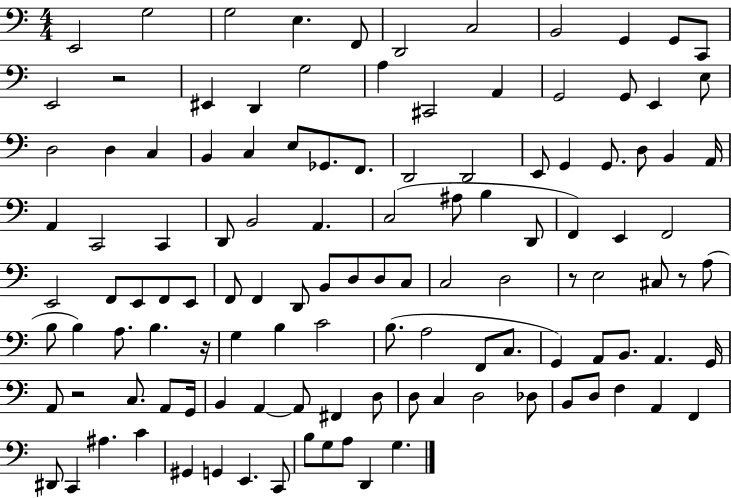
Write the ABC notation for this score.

X:1
T:
M:4/4
L:1/8
K:C clef=bass
E,,4 G,4 | G,4 E,3 F,, | D,,4 C,4 | B,,4 G,,2 G,, C,, |
E,,4 z4 | ^E,,2 D,,2 G,4 | A,2 ^C,,4 A,,2 | G,,4 G,, E,,2 E, |
D,4 D,2 C,2 | B,,2 C,2 E, _G,,3/2 F,,3/2 | D,,4 D,,4 | E,, G,,2 G,,3/2 D, B,,2 A,,/2 |
A,,2 C,,4 C,,2 | D,, B,,4 A,,3 | (C,4 ^A, B,2 D,, | F,,2) E,,2 F,,4 |
E,,4 F,, E,, F,, E,, | F,, F,,2 D,, B,, D, D, C, | C,4 D,4 | z E,4 ^C, z (A, |
B, B,2) A,3/2 B,3 z/2 | G,2 B,2 C4 | (B,3/2 A,4 F,, C,3/2 | G,,2) A,, B,,3/2 A,,3 G,,/2 |
A,, z4 C,3/2 A,, G,,/2 | B,,2 A,,2- A,, ^F,,2 D, | D, C,2 D,4 _D, | B,, D, F,2 A,,2 F,,2 |
^D,, C,,2 ^A,3 C2 | ^G,,2 =G,,2 E,,3 C,, | B, G, A, D,,2 G,3 |]